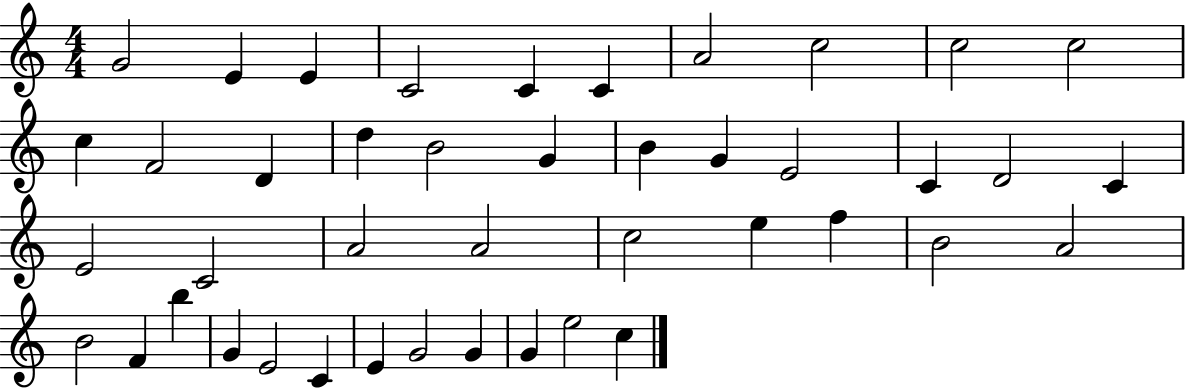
X:1
T:
M:4/4
L:1/8
K:C
G4 E2 E2 | C4 C2 C2 | A4 c4 | c4 c4 |
c2 F4 D2 | d2 B4 G2 | B2 G2 E4 | C2 D4 C2 |
E4 C4 | A4 A4 | c4 e2 f2 | B4 A4 |
B4 F2 b2 | G2 E4 C2 | E2 G4 G2 | G2 e4 c2 |]